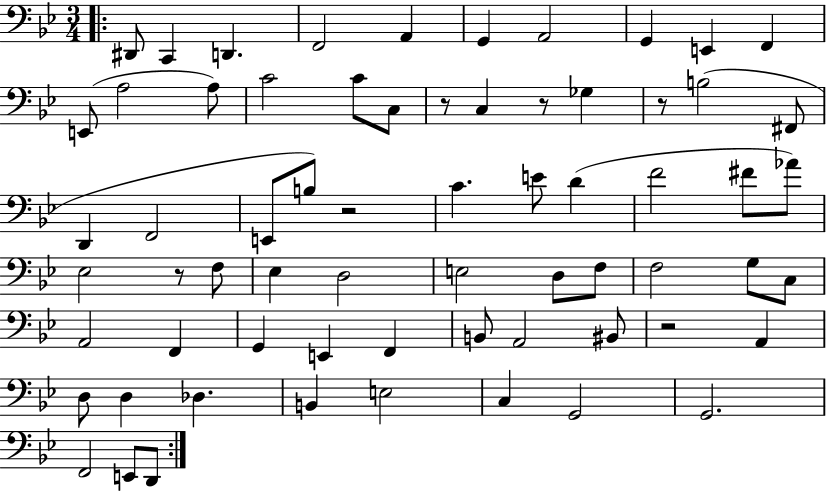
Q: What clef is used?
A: bass